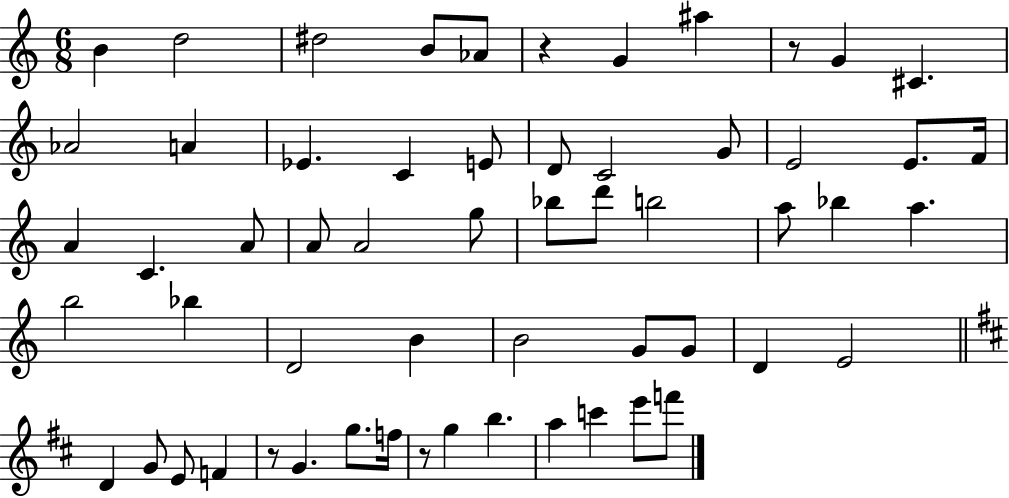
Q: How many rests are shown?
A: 4